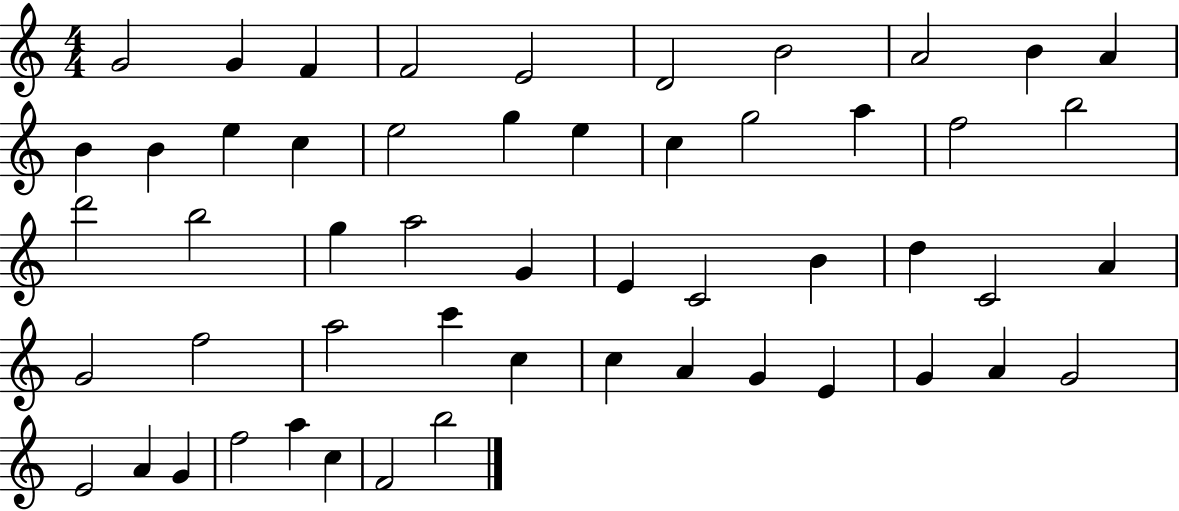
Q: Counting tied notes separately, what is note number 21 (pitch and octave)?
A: F5